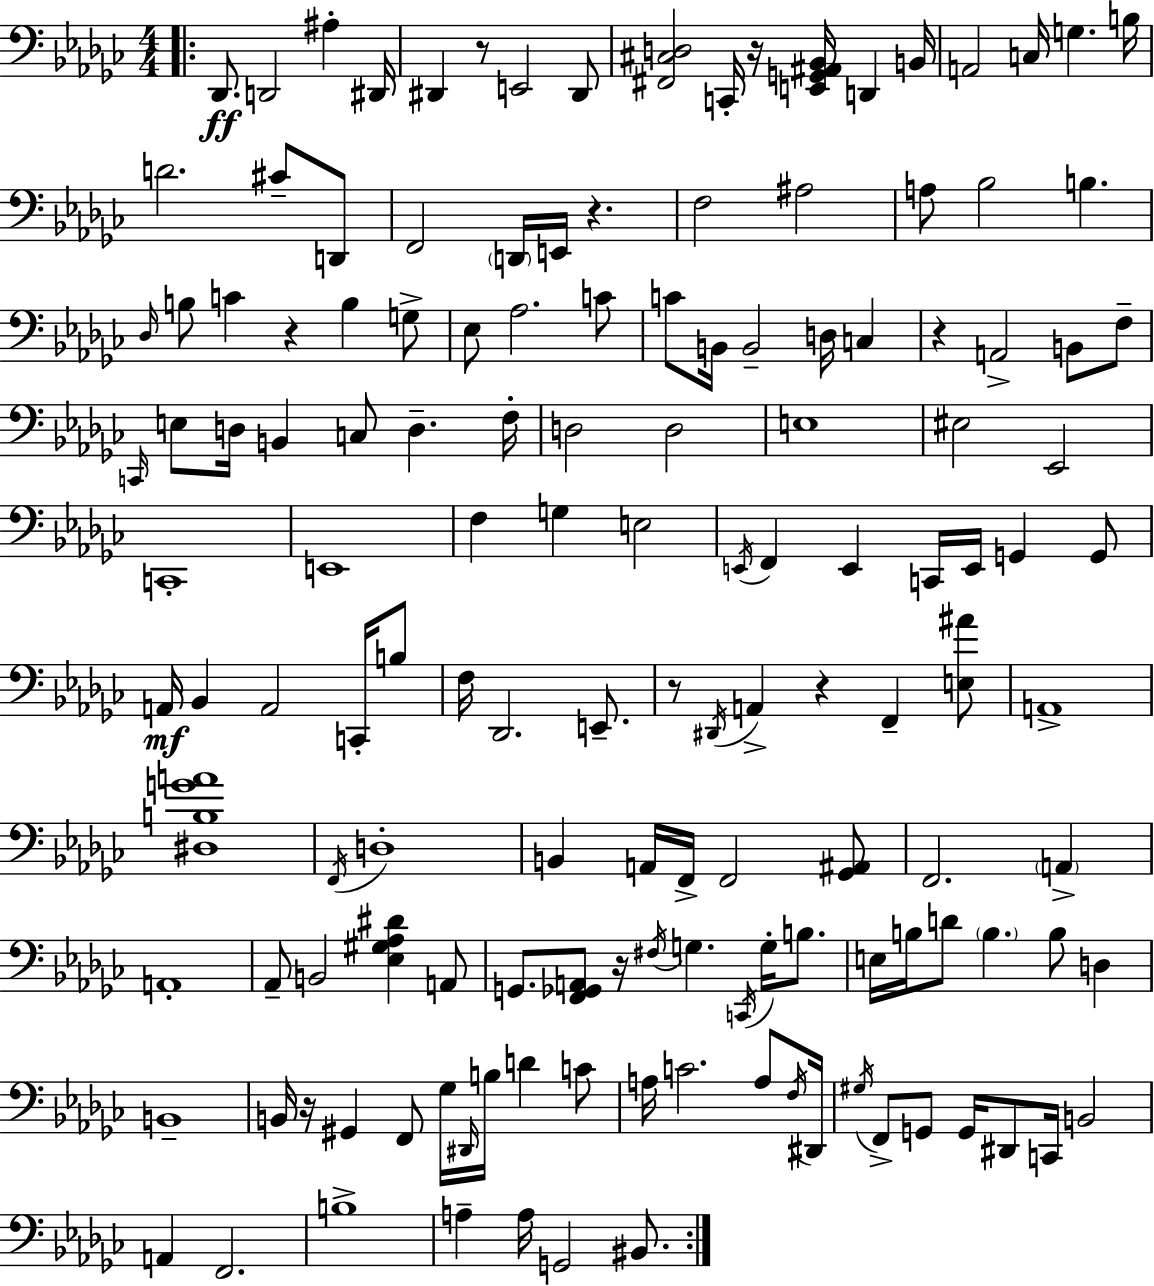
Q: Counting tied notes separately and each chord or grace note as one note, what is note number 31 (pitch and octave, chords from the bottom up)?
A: B3